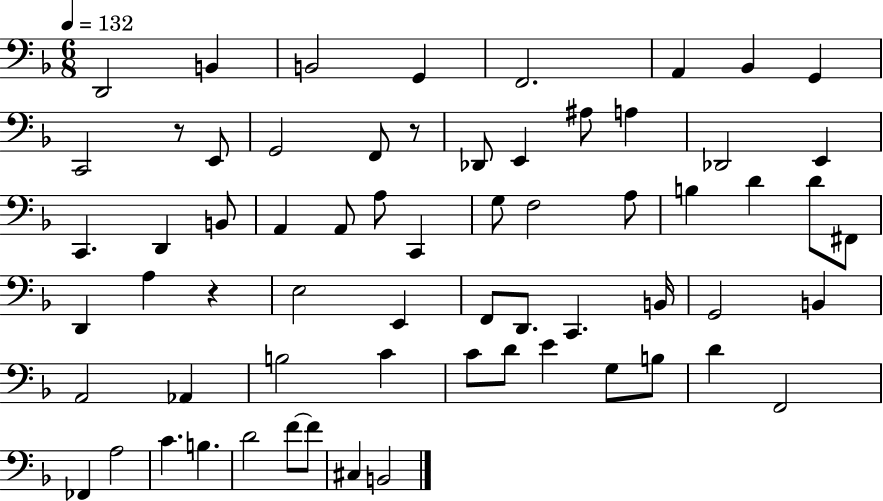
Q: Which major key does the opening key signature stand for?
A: F major